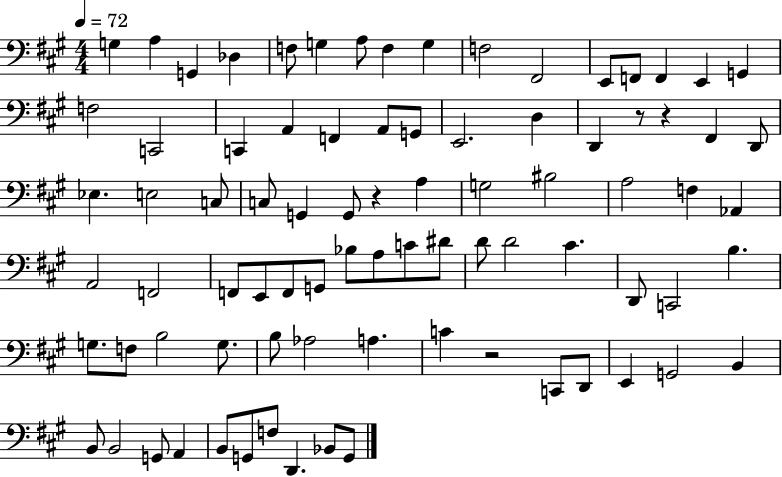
X:1
T:
M:4/4
L:1/8
Q:1/4=72
K:A clef=bass
=G,2 A,2 =G,,2 _D,2 | =F, =G,2 A, =F,2 =G,2 | =F,4 ^F,,4 | E,, =F,, =F,,2 E,,2 =G,,2 |
=F,4 =C,,4 | =C,,2 A,,2 =F,,2 A,, =G,, | E,,6 D,2 | D,,2 z z2 F,,2 D,, |
_E,3 =E,4 =C, | =C, =G,,2 =G,, z2 A,2 | =G,4 ^B,4 | A,4 =F,2 _A,,2 |
A,,4 =F,,4 | =F,, E,, =F,, =G,, _B, A, =C ^D | D D4 C3 | D,, =C,,4 B,3 |
=G,3/2 =F, B,4 =G,3/2 | B, _A,4 =A,3 | =C2 z4 =C,, D,, | E,,2 =G,,4 B,,2 |
B,, B,,4 =G,, A,,2 | B,, =G,, =F, D,,3 _B,, =G,, |]